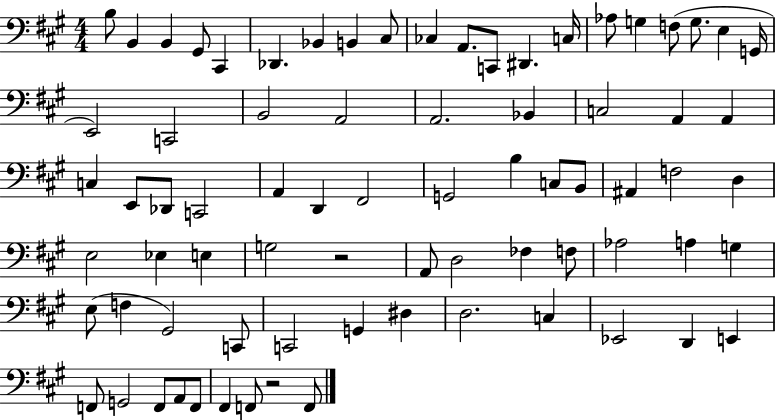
{
  \clef bass
  \numericTimeSignature
  \time 4/4
  \key a \major
  b8 b,4 b,4 gis,8 cis,4 | des,4. bes,4 b,4 cis8 | ces4 a,8. c,8 dis,4. c16 | aes8 g4 f8( g8. e4 g,16 | \break e,2) c,2 | b,2 a,2 | a,2. bes,4 | c2 a,4 a,4 | \break c4 e,8 des,8 c,2 | a,4 d,4 fis,2 | g,2 b4 c8 b,8 | ais,4 f2 d4 | \break e2 ees4 e4 | g2 r2 | a,8 d2 fes4 f8 | aes2 a4 g4 | \break e8( f4 gis,2) c,8 | c,2 g,4 dis4 | d2. c4 | ees,2 d,4 e,4 | \break f,8 g,2 f,8 a,8 f,8 | fis,4 f,8 r2 f,8 | \bar "|."
}